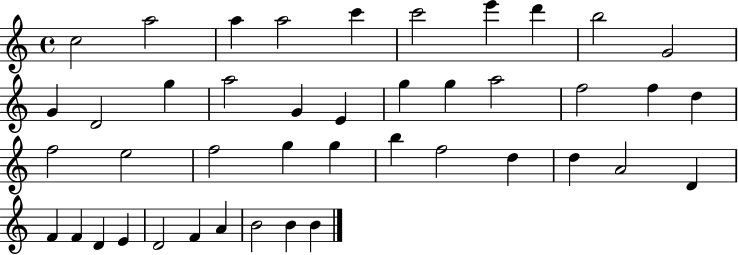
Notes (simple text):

C5/h A5/h A5/q A5/h C6/q C6/h E6/q D6/q B5/h G4/h G4/q D4/h G5/q A5/h G4/q E4/q G5/q G5/q A5/h F5/h F5/q D5/q F5/h E5/h F5/h G5/q G5/q B5/q F5/h D5/q D5/q A4/h D4/q F4/q F4/q D4/q E4/q D4/h F4/q A4/q B4/h B4/q B4/q